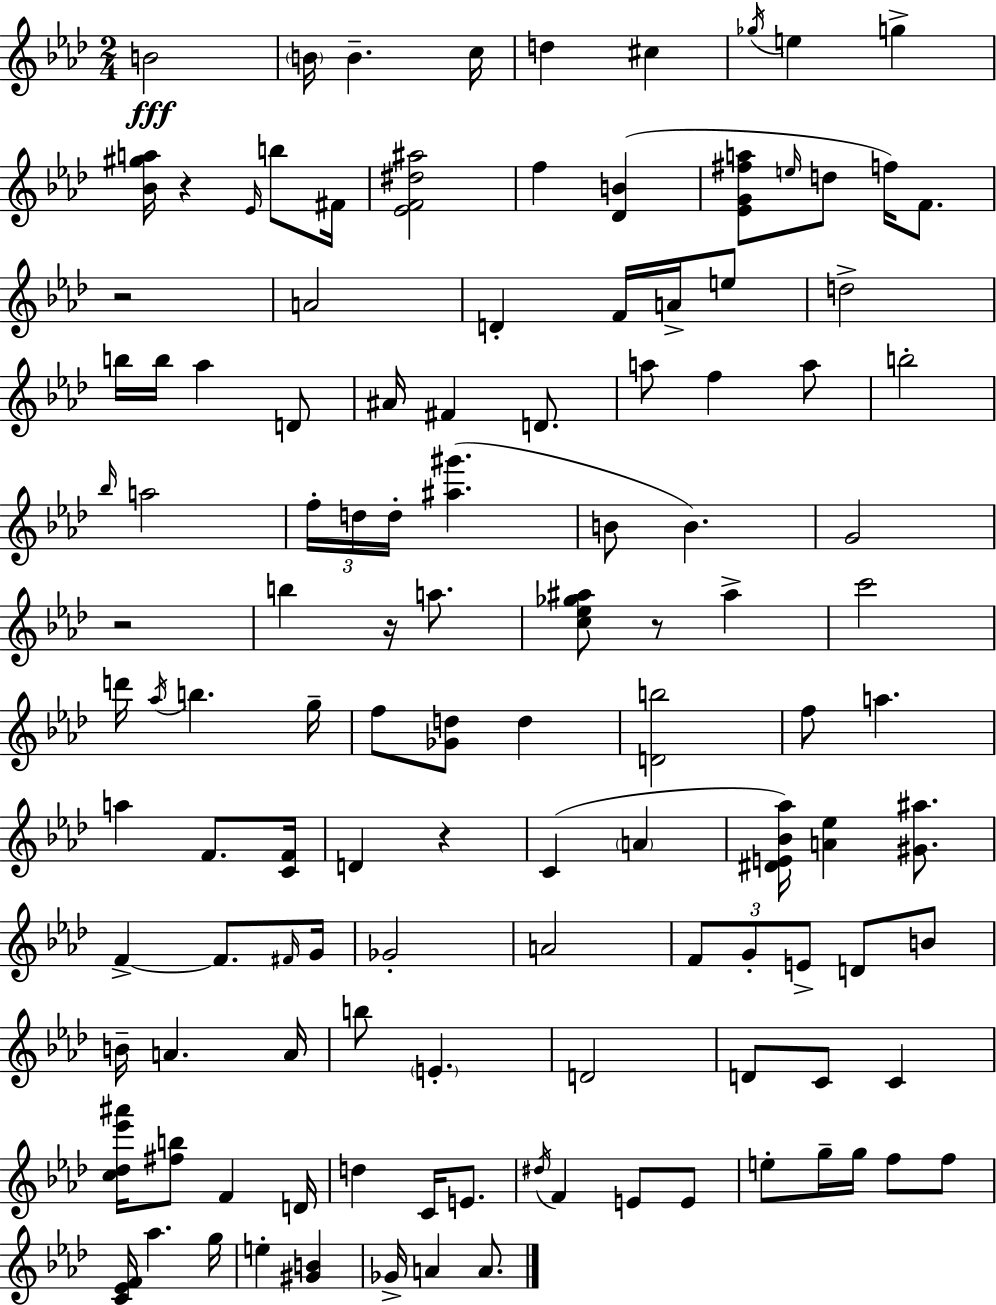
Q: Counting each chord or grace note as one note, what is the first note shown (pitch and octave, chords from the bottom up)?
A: B4